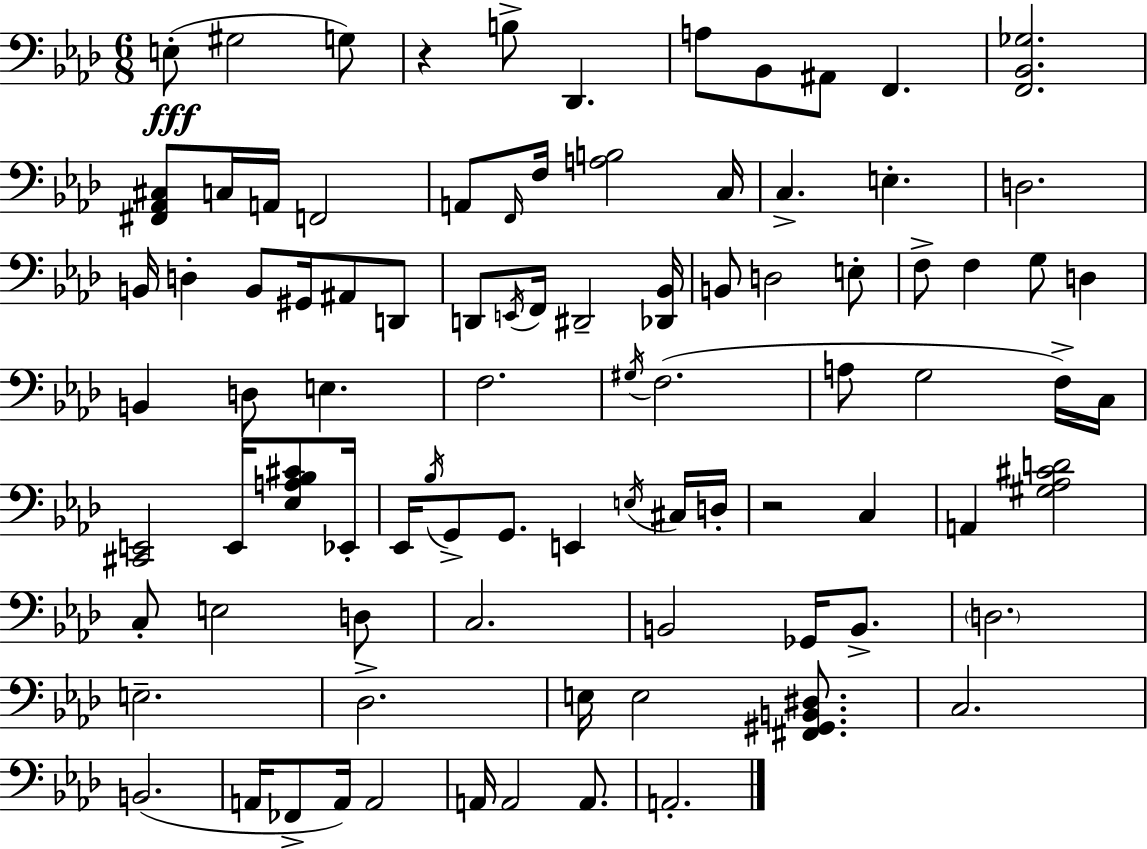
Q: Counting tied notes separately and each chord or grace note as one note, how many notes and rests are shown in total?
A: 90